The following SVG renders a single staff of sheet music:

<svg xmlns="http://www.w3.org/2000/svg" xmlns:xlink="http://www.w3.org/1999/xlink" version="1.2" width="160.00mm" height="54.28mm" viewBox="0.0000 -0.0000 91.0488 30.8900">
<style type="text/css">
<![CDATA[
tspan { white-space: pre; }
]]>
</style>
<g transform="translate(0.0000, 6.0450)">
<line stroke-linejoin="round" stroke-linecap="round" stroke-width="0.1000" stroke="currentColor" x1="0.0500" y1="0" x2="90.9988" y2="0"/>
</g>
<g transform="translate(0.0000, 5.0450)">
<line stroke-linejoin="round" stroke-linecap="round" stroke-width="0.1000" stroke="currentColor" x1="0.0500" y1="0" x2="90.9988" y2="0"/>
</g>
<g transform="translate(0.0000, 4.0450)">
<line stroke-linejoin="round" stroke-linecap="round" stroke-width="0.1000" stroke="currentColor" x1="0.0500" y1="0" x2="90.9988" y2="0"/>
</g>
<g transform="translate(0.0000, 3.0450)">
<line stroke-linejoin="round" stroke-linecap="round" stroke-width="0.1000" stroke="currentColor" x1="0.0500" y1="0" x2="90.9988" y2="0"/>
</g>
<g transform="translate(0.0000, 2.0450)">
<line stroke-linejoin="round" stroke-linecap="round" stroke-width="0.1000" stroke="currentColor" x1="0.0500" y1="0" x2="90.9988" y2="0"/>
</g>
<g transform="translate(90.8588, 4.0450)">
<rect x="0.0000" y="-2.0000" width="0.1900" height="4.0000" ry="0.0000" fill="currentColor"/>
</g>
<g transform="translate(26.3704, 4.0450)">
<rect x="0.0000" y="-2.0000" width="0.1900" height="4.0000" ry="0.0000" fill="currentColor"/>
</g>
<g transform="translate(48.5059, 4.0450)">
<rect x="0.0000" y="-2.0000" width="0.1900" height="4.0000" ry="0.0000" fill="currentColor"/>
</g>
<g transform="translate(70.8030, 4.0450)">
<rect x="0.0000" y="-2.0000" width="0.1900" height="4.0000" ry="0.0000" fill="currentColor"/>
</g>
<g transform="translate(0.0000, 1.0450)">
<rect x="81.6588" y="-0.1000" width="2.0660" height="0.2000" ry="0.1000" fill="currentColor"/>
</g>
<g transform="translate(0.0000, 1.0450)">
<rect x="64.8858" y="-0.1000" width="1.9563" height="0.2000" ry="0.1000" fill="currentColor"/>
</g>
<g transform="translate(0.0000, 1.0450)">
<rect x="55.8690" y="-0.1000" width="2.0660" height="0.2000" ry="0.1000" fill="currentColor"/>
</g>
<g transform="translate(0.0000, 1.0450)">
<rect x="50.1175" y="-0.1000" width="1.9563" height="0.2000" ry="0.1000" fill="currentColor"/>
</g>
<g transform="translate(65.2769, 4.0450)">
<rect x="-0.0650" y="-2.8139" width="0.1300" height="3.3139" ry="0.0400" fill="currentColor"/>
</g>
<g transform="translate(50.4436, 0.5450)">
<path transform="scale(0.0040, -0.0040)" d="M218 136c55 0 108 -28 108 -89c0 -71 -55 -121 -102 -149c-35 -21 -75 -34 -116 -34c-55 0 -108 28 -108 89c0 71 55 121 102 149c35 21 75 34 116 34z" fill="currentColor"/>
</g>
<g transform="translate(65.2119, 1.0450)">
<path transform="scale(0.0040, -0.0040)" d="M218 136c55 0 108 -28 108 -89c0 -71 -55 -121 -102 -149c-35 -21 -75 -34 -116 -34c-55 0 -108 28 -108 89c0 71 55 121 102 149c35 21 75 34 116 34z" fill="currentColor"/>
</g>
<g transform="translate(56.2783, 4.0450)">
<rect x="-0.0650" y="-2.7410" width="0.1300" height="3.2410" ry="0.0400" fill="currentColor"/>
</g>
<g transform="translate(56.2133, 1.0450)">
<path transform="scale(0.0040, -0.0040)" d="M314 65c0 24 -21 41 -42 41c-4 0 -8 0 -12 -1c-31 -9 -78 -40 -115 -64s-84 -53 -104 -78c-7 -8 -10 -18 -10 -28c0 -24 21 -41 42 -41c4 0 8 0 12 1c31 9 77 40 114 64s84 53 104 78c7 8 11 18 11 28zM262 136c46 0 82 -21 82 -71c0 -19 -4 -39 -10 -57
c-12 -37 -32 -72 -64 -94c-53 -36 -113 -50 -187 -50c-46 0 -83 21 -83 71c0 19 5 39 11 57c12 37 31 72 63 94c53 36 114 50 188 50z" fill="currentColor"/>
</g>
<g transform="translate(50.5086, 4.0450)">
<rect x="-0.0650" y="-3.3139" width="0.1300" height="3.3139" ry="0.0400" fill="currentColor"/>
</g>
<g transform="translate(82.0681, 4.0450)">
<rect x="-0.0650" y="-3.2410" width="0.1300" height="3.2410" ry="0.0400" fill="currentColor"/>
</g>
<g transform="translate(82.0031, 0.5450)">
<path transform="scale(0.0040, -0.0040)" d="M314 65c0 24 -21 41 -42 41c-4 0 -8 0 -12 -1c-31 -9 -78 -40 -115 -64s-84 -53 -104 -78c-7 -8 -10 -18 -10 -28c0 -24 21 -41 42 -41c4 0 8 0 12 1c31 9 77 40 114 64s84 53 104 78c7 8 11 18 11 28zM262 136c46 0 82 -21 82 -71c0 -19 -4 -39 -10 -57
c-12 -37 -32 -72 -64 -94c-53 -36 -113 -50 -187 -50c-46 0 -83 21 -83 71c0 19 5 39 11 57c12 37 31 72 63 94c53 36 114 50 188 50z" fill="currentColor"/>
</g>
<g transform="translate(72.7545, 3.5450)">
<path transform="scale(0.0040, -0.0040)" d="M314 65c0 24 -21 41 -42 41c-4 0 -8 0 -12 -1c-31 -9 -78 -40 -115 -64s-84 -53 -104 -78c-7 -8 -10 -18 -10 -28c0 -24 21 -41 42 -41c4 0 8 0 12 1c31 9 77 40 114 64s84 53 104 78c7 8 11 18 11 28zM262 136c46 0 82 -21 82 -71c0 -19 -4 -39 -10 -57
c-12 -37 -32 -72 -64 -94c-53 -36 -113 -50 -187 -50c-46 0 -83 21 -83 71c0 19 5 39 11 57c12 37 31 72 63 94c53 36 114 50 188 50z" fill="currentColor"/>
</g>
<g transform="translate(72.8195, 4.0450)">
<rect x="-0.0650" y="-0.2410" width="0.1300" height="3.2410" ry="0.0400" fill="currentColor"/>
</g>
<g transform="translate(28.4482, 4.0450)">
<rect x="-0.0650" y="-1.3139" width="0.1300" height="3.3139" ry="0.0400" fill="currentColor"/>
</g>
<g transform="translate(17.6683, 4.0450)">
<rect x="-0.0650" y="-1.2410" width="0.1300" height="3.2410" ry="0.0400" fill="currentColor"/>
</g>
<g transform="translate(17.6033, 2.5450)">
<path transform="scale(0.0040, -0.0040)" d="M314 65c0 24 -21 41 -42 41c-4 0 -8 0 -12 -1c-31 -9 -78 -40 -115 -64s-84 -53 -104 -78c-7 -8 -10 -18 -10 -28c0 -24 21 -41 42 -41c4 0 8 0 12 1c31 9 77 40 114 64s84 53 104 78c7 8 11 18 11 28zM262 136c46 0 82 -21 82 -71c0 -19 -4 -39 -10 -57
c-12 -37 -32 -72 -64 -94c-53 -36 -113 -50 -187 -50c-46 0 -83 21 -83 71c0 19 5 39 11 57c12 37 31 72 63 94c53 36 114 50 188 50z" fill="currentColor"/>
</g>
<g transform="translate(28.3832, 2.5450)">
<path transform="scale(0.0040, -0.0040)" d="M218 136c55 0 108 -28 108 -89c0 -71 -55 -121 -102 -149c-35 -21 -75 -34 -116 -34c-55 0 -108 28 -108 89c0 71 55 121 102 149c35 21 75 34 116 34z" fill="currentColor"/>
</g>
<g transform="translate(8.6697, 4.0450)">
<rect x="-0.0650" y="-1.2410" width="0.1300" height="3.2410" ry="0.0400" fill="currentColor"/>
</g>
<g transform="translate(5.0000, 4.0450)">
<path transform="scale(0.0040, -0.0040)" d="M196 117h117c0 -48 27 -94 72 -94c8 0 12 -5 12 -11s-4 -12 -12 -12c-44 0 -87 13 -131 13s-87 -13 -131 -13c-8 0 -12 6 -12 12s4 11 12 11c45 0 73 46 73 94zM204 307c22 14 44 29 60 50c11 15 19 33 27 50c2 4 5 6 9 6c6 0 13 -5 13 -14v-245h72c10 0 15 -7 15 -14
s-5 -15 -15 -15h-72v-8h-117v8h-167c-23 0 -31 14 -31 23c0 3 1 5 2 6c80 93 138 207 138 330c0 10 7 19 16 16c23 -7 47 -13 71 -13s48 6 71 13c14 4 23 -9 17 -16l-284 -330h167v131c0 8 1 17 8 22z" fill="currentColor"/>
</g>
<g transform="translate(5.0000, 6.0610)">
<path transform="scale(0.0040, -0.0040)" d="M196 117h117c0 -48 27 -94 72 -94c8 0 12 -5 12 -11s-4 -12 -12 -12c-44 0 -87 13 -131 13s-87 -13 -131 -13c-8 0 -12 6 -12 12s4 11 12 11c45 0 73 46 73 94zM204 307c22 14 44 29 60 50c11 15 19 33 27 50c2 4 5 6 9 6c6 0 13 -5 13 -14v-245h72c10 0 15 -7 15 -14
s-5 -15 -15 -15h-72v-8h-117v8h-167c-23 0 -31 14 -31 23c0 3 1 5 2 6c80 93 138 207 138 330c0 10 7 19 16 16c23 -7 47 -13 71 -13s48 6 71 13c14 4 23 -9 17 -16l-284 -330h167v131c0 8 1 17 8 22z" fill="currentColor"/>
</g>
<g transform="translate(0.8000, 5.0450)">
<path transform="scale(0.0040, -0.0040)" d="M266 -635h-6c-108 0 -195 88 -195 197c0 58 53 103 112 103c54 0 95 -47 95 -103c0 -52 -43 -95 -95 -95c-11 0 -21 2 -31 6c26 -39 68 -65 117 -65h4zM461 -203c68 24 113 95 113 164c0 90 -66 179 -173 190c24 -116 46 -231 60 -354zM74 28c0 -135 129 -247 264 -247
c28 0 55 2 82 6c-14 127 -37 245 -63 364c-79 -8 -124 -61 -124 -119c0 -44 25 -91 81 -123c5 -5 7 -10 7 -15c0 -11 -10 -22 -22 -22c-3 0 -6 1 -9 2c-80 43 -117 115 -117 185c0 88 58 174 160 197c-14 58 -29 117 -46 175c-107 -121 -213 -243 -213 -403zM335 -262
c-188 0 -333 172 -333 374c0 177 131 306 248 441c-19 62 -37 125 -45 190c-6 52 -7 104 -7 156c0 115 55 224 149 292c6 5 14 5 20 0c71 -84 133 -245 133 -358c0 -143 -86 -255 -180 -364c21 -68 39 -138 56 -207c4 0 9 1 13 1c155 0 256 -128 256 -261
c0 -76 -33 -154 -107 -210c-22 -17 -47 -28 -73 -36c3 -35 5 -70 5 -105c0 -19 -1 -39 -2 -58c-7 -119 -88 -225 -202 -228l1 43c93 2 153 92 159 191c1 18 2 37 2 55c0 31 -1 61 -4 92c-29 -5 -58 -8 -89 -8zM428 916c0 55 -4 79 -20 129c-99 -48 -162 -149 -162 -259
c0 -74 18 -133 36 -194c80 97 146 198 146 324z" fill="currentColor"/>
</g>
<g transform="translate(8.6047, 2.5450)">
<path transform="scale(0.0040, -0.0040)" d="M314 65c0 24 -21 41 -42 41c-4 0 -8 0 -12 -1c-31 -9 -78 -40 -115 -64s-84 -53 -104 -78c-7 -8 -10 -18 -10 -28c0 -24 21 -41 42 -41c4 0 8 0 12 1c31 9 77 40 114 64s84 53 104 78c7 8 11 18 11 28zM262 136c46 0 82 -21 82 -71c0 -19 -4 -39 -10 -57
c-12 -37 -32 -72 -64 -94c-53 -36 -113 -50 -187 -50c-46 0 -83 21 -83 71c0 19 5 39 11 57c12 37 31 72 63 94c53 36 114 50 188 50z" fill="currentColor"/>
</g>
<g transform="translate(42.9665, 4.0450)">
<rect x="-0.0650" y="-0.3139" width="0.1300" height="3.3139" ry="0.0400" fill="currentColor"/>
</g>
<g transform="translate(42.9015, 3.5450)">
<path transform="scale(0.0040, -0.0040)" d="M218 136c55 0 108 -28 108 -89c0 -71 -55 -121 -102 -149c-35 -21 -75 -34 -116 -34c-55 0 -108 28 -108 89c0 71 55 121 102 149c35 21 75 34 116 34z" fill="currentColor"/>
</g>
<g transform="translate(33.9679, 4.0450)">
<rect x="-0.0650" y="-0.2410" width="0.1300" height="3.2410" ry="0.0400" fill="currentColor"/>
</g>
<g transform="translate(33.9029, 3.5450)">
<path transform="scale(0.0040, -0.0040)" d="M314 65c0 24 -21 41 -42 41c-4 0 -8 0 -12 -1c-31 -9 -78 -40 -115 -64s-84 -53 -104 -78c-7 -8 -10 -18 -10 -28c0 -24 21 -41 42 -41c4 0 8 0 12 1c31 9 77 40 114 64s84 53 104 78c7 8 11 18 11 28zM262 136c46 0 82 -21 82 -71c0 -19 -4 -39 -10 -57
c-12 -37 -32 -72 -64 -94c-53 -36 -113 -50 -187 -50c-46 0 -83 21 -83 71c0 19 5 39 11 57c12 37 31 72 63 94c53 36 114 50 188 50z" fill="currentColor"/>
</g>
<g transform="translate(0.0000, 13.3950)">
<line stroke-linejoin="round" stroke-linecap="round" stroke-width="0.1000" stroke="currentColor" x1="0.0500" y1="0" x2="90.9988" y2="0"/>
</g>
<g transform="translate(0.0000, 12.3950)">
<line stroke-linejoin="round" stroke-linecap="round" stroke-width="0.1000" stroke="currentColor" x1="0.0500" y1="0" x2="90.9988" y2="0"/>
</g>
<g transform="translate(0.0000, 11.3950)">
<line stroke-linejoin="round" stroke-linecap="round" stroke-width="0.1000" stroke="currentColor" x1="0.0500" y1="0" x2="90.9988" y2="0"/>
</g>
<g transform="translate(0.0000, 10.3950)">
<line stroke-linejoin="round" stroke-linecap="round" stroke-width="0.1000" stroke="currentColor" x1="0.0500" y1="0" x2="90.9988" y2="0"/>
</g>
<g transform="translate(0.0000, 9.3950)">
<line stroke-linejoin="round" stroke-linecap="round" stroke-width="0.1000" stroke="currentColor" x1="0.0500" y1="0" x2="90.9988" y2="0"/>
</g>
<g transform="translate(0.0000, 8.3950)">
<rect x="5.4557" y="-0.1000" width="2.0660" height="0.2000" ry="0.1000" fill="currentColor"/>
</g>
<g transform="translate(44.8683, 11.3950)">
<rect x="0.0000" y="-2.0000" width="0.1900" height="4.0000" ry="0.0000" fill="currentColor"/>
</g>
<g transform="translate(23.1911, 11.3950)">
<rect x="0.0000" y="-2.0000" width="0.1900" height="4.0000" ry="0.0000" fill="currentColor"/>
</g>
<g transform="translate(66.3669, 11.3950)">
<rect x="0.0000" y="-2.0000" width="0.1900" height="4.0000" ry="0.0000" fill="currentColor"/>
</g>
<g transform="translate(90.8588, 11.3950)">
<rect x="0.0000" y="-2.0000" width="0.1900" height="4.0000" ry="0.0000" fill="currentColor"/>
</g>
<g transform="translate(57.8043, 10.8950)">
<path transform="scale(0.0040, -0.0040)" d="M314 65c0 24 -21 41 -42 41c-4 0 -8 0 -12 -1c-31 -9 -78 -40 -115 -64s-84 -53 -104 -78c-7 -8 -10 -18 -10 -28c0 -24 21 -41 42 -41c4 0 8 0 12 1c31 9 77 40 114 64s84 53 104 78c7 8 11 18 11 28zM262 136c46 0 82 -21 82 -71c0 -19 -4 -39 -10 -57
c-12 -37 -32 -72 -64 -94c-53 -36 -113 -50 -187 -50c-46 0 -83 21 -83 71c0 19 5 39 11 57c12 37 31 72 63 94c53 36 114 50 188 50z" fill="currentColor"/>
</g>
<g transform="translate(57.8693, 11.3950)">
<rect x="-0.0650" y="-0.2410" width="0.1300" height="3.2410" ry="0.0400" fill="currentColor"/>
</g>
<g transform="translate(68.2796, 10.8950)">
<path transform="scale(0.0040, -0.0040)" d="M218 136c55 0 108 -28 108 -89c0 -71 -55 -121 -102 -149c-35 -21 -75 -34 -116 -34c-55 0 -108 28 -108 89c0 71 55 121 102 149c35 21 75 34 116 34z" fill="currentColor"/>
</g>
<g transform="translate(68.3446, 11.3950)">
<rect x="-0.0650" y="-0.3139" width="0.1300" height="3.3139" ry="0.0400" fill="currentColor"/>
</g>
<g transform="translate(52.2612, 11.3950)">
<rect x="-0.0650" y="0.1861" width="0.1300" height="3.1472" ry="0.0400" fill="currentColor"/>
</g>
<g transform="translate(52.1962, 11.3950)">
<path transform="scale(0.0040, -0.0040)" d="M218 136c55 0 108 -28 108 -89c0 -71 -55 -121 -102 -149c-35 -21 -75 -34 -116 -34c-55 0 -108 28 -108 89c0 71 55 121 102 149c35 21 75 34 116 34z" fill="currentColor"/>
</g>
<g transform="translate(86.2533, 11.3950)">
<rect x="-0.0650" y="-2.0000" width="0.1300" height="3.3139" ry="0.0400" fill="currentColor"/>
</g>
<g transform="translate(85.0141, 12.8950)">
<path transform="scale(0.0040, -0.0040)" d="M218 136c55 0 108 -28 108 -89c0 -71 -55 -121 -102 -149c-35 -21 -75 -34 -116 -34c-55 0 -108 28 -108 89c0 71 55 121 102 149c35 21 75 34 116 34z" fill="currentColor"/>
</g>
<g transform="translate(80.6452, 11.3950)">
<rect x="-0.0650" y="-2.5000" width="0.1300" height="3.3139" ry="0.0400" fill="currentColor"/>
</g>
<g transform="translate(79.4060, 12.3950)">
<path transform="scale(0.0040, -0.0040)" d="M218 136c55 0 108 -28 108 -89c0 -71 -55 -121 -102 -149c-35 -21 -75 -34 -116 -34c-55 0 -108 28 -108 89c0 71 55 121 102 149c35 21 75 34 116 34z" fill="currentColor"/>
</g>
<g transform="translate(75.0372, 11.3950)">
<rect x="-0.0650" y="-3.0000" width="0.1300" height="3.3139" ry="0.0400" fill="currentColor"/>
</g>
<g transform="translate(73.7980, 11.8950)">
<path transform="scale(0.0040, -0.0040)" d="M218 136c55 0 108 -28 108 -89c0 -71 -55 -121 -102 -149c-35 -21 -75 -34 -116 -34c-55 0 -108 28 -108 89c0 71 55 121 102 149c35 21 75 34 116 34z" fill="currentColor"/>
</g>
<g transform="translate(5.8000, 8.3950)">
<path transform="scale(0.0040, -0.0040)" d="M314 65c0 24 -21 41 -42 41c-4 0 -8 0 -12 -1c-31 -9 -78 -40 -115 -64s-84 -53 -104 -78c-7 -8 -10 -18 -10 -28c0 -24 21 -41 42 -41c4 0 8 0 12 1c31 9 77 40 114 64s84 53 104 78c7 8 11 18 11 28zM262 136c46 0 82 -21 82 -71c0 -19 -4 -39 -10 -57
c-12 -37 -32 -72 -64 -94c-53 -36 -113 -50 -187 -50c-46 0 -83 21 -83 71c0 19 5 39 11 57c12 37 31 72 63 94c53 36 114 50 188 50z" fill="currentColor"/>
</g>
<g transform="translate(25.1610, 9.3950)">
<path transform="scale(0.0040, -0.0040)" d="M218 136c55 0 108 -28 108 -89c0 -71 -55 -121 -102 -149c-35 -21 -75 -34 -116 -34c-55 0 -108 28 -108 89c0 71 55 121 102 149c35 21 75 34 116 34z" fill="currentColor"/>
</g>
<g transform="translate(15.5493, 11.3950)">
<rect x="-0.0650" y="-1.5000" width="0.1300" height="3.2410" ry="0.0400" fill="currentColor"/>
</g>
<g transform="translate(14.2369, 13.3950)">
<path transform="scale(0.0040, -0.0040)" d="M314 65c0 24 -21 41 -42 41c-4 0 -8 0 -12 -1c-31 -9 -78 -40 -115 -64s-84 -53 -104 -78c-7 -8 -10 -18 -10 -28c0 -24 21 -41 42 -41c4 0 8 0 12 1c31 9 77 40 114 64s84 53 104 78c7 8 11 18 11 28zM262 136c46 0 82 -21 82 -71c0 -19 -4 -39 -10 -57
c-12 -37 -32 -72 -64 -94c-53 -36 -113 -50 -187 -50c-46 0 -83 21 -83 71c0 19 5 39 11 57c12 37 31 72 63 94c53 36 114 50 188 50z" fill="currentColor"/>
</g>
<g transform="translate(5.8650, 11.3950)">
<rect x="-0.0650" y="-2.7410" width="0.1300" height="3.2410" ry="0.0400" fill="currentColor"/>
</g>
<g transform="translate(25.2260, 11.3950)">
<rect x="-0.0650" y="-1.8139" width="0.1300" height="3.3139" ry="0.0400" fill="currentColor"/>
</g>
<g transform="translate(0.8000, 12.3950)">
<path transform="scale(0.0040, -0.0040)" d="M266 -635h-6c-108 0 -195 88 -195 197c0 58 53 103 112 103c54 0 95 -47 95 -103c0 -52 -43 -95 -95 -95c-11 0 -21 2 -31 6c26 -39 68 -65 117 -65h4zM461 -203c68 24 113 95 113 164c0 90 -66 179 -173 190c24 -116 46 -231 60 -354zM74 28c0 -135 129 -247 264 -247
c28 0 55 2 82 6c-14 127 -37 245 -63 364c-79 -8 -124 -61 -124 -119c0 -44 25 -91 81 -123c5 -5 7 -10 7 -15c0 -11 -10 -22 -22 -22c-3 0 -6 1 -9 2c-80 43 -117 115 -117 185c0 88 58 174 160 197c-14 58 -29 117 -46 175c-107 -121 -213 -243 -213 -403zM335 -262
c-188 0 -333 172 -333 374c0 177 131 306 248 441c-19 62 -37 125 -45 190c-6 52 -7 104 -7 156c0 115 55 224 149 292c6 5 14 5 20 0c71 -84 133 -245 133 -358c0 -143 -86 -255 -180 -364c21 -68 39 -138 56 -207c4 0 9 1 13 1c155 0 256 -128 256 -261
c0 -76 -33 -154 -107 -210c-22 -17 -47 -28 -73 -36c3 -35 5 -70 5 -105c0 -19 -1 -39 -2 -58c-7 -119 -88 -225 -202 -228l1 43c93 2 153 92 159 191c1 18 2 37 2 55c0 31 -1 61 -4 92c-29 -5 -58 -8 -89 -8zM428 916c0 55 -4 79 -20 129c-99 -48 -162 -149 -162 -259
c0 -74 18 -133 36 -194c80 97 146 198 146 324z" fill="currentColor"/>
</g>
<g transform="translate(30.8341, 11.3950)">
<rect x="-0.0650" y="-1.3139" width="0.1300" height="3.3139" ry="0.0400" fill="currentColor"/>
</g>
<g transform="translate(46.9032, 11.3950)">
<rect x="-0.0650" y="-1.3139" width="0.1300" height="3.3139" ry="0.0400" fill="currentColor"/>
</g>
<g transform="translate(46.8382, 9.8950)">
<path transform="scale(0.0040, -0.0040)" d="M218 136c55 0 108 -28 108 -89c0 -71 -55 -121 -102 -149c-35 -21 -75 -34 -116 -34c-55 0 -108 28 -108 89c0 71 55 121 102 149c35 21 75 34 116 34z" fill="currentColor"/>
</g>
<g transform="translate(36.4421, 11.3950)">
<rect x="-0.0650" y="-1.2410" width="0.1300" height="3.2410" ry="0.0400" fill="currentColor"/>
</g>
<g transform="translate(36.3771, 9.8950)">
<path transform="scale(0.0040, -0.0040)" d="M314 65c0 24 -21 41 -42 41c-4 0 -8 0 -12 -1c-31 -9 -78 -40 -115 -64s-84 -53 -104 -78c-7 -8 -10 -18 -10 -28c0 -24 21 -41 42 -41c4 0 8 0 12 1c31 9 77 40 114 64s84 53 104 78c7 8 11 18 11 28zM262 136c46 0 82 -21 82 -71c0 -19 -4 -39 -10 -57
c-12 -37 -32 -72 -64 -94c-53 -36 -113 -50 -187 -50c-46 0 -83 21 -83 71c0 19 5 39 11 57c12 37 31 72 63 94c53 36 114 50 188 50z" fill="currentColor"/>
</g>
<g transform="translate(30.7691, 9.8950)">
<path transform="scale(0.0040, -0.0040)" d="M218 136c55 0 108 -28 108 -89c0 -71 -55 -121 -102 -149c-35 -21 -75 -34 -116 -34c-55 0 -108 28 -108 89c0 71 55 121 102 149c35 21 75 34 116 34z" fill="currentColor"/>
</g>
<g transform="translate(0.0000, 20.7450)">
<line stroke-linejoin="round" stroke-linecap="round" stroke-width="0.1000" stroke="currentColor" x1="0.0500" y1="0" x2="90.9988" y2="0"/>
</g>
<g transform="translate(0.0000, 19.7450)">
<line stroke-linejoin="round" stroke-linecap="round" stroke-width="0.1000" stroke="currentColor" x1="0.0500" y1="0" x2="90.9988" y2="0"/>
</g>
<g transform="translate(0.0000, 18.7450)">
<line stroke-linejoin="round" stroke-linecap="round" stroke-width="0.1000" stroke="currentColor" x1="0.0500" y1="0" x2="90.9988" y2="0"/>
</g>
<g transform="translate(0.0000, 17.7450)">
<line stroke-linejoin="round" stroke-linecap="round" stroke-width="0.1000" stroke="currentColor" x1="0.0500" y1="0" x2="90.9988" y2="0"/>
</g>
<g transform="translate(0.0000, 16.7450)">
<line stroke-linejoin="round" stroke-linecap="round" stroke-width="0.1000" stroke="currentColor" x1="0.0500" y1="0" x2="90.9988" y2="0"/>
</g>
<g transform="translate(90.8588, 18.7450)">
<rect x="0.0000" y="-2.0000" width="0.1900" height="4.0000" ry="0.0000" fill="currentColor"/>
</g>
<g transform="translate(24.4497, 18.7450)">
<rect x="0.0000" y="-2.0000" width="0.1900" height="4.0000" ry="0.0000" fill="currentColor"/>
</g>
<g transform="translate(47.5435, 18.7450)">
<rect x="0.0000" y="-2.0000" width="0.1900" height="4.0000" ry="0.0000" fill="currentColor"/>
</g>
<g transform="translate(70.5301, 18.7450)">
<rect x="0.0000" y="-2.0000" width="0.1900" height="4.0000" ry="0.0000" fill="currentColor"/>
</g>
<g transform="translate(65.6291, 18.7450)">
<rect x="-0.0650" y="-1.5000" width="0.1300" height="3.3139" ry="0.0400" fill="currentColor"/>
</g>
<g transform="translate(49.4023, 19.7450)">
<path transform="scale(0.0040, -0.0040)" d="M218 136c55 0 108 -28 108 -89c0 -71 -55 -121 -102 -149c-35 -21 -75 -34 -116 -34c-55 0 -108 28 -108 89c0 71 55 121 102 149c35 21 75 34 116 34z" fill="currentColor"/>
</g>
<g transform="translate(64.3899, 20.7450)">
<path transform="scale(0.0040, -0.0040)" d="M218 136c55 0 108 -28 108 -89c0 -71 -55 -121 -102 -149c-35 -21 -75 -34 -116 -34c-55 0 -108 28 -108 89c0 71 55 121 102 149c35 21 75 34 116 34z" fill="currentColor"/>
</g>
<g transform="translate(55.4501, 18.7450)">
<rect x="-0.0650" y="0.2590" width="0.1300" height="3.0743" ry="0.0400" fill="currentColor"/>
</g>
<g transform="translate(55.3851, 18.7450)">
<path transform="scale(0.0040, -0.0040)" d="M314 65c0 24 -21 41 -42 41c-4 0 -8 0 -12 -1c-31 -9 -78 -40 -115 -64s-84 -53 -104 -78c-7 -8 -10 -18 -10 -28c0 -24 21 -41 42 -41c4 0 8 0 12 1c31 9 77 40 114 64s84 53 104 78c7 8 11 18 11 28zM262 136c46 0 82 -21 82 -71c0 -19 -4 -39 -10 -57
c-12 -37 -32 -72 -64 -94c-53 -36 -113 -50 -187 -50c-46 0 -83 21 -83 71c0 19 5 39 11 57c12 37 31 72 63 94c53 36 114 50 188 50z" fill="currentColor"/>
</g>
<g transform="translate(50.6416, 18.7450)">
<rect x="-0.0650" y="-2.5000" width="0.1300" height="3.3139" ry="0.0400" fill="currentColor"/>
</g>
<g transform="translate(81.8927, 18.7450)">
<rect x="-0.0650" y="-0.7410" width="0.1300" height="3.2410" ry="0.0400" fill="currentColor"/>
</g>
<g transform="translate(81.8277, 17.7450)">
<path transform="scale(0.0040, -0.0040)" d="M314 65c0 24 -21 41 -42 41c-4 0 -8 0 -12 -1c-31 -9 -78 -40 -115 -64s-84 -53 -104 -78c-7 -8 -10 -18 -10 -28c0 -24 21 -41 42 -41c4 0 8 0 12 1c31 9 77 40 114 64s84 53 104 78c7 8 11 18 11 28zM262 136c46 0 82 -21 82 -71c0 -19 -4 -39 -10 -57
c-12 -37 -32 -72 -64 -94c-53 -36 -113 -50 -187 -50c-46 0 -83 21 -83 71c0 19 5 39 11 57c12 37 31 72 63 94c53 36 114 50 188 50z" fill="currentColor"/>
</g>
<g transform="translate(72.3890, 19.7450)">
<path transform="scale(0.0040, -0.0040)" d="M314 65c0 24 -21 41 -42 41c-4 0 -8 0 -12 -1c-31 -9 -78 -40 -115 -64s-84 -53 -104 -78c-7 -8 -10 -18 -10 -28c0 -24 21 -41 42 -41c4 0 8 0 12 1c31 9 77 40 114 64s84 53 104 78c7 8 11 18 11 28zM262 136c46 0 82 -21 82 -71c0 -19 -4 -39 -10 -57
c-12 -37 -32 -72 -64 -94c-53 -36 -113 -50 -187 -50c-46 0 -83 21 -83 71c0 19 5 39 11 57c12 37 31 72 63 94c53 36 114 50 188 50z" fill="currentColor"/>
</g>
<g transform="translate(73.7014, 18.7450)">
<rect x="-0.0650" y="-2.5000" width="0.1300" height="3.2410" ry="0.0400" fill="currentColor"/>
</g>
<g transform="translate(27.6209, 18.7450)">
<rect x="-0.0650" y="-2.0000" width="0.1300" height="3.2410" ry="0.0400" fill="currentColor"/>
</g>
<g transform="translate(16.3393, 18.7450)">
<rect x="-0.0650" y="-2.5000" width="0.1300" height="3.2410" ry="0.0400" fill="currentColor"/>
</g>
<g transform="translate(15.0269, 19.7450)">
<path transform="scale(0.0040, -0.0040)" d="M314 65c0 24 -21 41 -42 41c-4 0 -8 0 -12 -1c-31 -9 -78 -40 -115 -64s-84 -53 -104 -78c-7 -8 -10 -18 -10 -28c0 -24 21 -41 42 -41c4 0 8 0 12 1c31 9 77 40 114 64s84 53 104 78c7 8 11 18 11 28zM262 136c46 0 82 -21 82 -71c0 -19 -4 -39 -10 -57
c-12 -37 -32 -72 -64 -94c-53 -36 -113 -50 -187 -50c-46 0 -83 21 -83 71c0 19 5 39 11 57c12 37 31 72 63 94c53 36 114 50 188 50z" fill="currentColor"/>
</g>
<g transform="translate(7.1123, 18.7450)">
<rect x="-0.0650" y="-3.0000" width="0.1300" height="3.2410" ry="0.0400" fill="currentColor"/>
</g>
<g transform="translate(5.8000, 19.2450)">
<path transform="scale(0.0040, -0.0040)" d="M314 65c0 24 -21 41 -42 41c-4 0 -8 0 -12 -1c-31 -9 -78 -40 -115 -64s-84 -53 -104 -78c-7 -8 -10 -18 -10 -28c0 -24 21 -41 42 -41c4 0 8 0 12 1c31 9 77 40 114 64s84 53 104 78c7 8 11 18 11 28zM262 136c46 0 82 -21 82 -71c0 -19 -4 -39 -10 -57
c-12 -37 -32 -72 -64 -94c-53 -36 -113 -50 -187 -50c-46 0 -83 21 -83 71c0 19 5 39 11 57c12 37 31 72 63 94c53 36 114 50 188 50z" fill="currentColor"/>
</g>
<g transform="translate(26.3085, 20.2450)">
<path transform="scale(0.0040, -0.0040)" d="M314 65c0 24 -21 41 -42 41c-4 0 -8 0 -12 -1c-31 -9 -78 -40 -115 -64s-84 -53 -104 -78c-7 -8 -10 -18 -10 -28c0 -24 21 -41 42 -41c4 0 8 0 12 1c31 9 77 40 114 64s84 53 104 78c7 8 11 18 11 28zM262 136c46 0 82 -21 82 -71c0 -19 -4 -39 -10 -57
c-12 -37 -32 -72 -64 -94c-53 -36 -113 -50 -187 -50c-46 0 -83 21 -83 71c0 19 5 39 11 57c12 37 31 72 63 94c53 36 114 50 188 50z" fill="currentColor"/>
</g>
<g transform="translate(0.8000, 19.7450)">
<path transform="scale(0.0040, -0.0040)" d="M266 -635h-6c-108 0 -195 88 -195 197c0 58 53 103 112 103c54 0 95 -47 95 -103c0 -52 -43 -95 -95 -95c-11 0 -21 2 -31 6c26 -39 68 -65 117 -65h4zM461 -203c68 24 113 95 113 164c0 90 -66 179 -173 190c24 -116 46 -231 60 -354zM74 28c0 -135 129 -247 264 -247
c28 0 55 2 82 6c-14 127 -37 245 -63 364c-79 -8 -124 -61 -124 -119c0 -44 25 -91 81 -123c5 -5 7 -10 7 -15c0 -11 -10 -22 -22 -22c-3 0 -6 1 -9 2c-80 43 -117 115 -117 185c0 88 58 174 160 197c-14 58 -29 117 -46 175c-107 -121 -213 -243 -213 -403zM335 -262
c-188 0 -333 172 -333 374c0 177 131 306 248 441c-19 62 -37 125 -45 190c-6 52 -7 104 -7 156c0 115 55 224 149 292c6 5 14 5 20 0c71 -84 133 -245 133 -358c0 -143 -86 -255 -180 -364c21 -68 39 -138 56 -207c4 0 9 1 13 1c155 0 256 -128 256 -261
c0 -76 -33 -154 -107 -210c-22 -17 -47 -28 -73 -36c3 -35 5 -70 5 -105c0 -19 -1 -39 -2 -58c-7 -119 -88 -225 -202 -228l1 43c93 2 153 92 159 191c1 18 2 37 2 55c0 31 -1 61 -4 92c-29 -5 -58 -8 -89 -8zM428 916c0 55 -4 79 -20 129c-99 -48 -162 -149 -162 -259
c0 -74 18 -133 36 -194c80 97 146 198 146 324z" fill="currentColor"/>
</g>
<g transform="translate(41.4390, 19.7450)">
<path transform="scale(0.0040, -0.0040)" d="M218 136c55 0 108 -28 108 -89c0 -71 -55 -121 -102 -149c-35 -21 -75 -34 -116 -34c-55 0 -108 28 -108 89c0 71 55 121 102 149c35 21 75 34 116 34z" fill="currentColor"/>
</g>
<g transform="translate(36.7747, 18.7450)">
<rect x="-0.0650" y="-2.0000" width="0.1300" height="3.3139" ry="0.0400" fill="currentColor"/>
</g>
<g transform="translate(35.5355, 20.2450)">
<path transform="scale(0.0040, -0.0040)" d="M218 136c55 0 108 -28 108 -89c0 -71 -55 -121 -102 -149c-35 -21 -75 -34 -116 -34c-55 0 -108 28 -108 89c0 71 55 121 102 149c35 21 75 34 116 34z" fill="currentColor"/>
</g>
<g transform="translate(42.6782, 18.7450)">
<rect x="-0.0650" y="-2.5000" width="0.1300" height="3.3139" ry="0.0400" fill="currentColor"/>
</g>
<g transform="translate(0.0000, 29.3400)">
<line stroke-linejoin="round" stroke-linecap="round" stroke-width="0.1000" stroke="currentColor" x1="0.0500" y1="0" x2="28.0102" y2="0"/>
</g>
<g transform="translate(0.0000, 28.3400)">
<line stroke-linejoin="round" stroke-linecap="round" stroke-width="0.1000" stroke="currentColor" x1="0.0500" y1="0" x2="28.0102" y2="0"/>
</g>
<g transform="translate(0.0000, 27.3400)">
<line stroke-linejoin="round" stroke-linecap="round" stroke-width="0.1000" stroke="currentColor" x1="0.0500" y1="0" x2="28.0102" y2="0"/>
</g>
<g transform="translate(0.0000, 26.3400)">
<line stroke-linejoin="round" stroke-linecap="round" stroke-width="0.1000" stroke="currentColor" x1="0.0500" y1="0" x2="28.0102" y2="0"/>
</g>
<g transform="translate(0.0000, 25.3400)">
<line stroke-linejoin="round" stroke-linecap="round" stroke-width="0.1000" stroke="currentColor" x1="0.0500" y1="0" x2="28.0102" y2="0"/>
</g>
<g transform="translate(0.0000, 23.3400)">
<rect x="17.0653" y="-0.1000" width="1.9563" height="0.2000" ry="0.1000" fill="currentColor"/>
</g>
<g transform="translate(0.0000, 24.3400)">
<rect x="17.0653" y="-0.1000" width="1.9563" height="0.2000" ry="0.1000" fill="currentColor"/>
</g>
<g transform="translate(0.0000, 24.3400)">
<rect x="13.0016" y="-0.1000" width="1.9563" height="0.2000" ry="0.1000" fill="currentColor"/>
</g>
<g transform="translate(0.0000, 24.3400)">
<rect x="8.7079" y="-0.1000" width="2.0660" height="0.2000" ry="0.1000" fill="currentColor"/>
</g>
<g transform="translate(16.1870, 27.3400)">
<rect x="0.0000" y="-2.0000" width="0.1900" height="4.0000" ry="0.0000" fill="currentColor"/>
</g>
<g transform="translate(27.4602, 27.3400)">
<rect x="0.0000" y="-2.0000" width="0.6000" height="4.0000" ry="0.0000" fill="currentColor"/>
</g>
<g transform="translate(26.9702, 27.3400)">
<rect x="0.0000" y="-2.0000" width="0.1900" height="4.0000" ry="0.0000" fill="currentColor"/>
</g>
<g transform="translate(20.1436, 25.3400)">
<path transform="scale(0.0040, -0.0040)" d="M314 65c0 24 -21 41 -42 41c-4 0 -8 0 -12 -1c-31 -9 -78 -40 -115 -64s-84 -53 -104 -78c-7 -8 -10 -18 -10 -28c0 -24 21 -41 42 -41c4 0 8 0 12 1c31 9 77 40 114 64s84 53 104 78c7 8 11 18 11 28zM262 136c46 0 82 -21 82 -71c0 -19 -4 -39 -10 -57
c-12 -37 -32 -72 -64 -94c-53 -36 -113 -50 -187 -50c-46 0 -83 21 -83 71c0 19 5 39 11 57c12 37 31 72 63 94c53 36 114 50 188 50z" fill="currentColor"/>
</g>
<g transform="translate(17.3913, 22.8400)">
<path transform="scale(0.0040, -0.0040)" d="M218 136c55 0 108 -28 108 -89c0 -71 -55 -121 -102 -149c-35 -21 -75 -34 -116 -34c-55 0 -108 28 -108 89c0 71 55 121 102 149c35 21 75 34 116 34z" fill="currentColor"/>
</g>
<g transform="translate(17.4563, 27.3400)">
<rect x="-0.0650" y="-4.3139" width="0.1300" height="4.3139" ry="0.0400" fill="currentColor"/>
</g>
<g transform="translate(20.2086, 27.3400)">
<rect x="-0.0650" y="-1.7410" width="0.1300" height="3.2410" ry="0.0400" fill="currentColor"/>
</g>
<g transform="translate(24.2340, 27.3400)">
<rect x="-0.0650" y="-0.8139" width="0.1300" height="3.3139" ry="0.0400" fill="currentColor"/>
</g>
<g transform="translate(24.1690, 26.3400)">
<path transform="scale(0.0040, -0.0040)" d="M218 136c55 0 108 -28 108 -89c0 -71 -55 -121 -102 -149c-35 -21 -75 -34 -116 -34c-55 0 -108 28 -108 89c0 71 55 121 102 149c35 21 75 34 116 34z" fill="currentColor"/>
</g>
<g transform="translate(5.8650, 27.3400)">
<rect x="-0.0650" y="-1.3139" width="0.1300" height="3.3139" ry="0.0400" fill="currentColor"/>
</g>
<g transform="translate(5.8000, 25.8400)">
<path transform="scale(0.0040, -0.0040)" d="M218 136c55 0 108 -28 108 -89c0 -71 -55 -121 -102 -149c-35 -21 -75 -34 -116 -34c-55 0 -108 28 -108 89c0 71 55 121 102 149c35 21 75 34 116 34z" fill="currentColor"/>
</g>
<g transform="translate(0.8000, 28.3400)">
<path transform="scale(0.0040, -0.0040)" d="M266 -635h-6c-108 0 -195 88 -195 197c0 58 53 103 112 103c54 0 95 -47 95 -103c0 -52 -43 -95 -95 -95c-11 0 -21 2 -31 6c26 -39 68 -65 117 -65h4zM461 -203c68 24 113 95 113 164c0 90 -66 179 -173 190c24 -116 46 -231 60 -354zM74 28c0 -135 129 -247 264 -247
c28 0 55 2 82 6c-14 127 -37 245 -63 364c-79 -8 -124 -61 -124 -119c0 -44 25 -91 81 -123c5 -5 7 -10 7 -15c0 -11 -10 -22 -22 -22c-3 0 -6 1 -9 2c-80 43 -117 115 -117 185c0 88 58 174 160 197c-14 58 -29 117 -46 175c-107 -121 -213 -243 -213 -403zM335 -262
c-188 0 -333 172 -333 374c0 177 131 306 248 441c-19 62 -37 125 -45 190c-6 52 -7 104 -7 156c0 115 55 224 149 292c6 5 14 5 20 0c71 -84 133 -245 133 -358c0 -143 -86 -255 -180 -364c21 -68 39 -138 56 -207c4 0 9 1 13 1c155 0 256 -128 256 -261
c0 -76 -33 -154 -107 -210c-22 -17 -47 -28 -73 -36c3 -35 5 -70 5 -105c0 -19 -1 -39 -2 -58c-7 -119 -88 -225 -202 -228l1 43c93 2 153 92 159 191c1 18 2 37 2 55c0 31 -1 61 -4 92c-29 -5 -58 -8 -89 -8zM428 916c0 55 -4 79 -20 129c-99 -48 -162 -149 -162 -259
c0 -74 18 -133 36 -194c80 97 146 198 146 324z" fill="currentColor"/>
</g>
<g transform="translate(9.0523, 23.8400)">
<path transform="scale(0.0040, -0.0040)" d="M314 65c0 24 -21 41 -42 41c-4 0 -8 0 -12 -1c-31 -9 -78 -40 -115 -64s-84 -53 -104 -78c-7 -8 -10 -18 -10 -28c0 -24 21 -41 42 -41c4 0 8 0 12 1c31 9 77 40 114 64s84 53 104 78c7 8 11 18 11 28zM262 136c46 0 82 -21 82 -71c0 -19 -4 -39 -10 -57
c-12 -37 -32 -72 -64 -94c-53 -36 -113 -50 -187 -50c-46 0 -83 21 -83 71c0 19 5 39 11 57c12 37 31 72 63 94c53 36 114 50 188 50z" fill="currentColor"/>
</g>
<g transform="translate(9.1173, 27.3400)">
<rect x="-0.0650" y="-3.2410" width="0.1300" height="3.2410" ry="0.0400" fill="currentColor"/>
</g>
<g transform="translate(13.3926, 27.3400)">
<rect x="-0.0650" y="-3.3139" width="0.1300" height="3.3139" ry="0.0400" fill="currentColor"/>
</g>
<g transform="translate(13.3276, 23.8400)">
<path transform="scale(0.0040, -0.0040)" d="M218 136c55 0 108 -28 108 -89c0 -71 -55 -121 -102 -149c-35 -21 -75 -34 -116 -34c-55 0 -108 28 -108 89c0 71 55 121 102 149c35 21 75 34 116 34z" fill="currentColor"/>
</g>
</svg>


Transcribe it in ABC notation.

X:1
T:
M:4/4
L:1/8
K:C
e4 e4 | e2 c4 c2 | b2 a4 a2 | c4 b4 |
a4 E4 | f2 e2 e4 | e2 B2 c4 | c2 A2 G2 F2 |
A4 G4 | F4 F2 G2 | G2 B4 E2 | G4 d4 |
e2 b4 b2 | d'2 f4 d2 |]